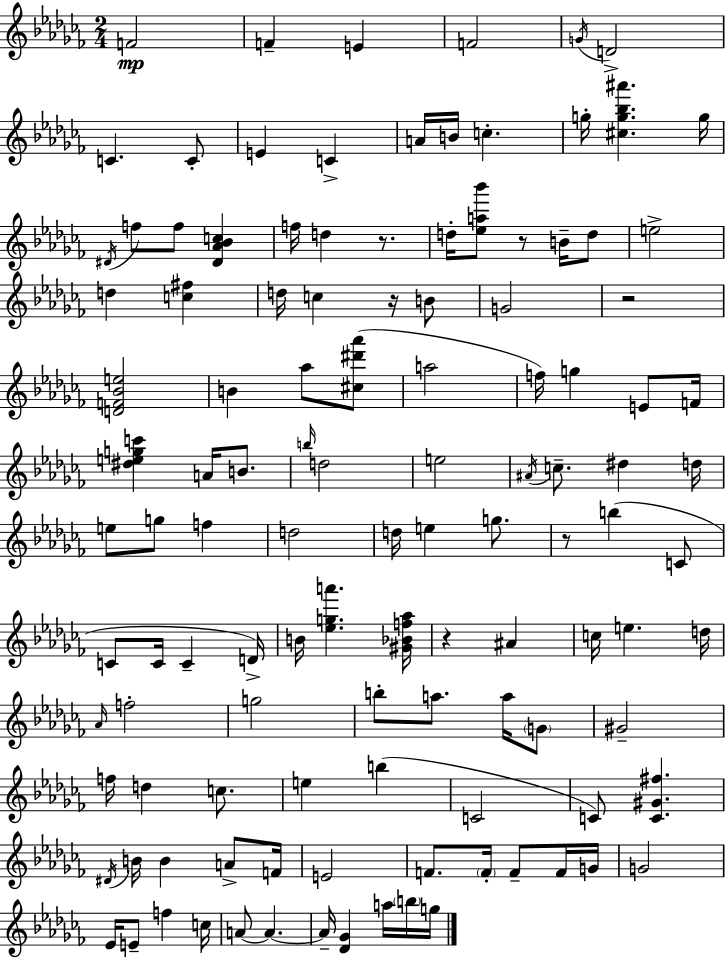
X:1
T:
M:2/4
L:1/8
K:Abm
!mp!=F4 | !tenuto!=F2 =E2 | =F4 | {/=G/2} !accent!=D4 |
=C3 .=C | =E2 !accent!=C2 | =A/2 =B/2 .=c3 | .=g/2 [^c=gb^a']3 =g/2 |
{/^D/2} =f =f [^DAB=c]2 | =f/2 =d2 z3/2 | .=d/2 [e=ab'] z !tenuto!=B/2 =d | !accent!=e4 |
=d2 [=c^f]2 | =d/2 =c2 z/2 =B | =G4 | z4 |
[=D=FB=e]4 | =B2 a ([^c^d'a'] | =a4 | =f/2) =g2 =E =F/2 |
[^d=e=g=c']2 =A/2 =B3/2 | {=b/2} =d4 | =e4 | {/^A/2} !tenuto!=c3/2 ^d2 =d/2 |
=e =g =f2 | =d4 | =d/2 =e2 =g3/2 | z (=b2 =C |
=C =C/2 !tenuto!=C2 !accent!=D/2) | =B/2 [e=g=a']3 [^G_B=f_a]/2 | z2 ^A2 | =c/2 =e3 =d/2 |
{A/2} .=f4 | =g4 | .=b =a3/2 =a/2 =G | !tenuto!^G4 |
=f/2 =d2 =c3/2 | =e2 (=b2 | =C4 | =C) [=C^G^f]3 |
{/^D/2} =B/2 =B2 !accent!=A =F/2 | =E4 | =F3/2 .=F/2 !tenuto!=F =F/2 =G/2 | =G4 |
E/2 !tenuto!=E =f2 =c/2 | =A- =A3- | !tenuto!=A/2 [DG]2 =a/2 =b/2 =g/2 |]